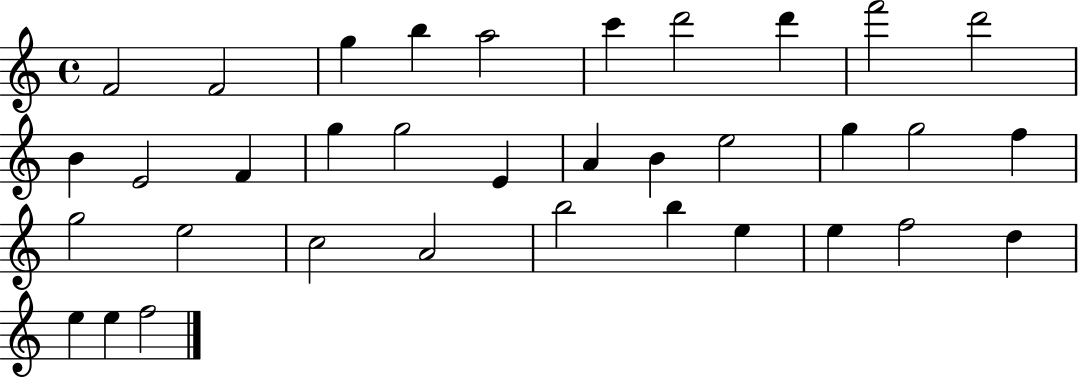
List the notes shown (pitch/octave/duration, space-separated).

F4/h F4/h G5/q B5/q A5/h C6/q D6/h D6/q F6/h D6/h B4/q E4/h F4/q G5/q G5/h E4/q A4/q B4/q E5/h G5/q G5/h F5/q G5/h E5/h C5/h A4/h B5/h B5/q E5/q E5/q F5/h D5/q E5/q E5/q F5/h